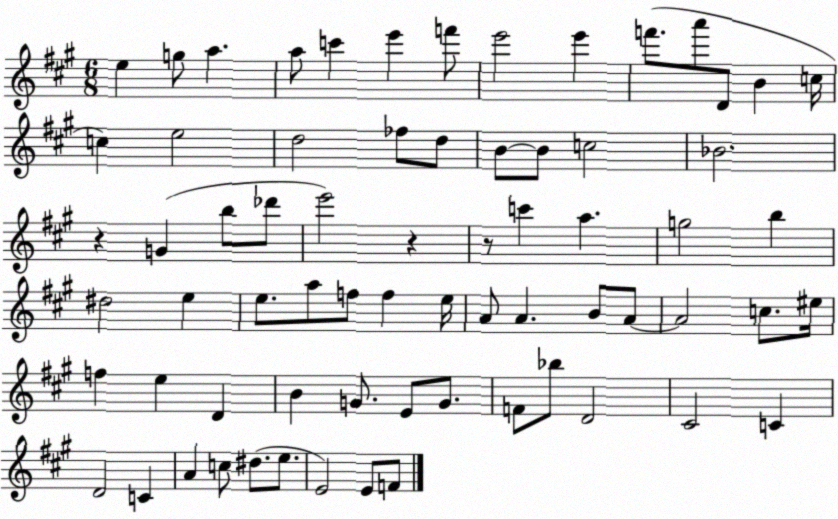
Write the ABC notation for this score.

X:1
T:
M:6/8
L:1/8
K:A
e2 =g a3 | a =c'2 e'2 =f' | e'4 e'2 | (=f'3/2 a' D B2 =c/2 |
=c2) e4 | d4 _f d | B- B =c4 | _B6 |
z2 (=G2 b _d' | e'4) z2 | z =c'2 a3 | =g4 b2 |
^d4 e2 | e3/2 a =f =f2 e/2 | A A3 B A- | A4 =c3/2 ^e/2 |
=f2 e2 D2 | B2 =G3/2 E =G3/2 | =F _b D4 | C4 =C2 |
D4 =C2 | A2 =c (^d3/2 e3/2 | E4) E =F |]